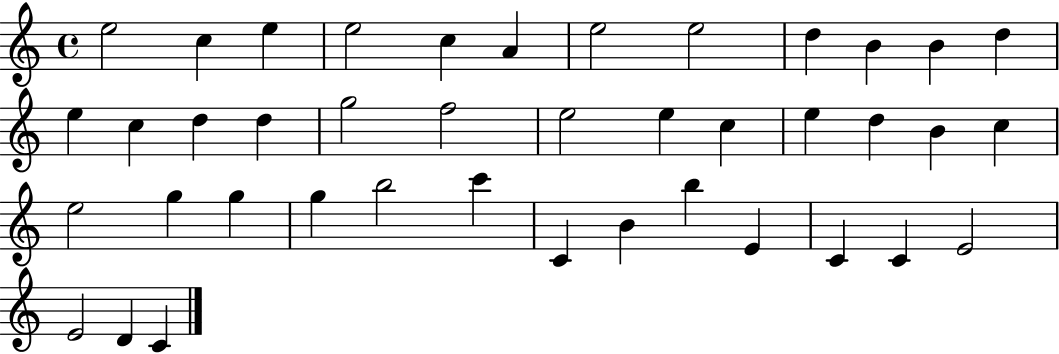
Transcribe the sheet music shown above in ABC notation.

X:1
T:
M:C
L:1/8
K:C
e4 c2 e2 | e4 c2 A2 | e4 e4 | d2 B2 B2 d2 |
e2 c2 d2 d2 | g4 f4 | e4 e2 c2 | e2 d2 B2 c2 |
e4 g2 g2 | g2 b4 c'2 | C2 B2 b2 E2 | C2 C2 E4 |
E4 D2 C2 |]